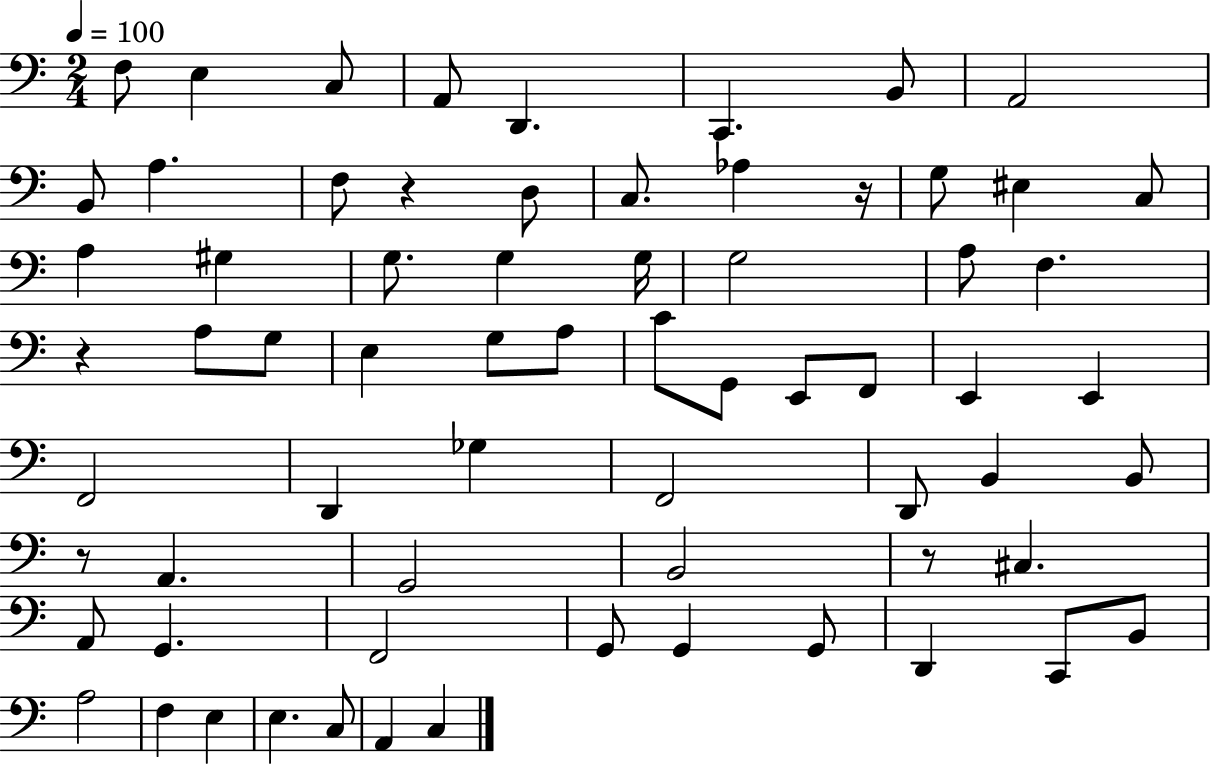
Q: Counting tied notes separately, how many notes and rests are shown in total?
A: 68